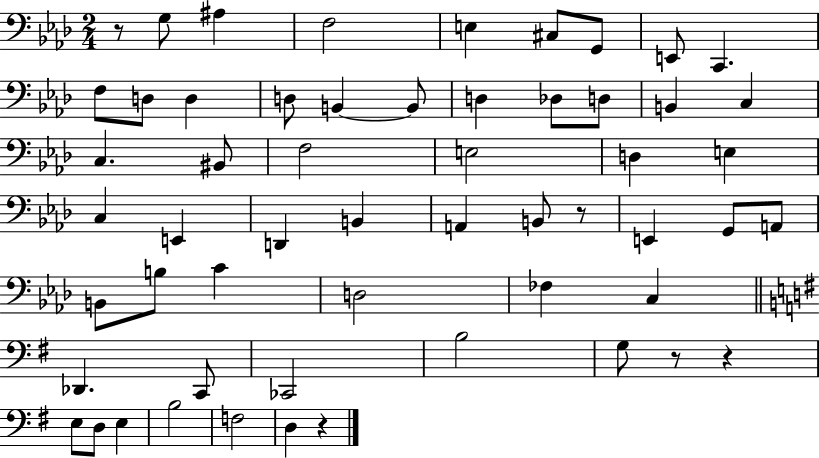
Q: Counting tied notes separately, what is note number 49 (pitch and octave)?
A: B3